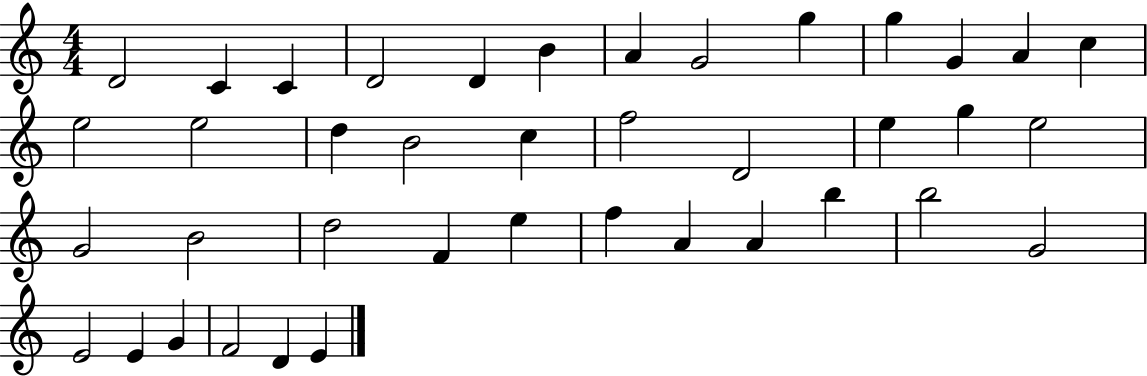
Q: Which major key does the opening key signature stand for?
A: C major